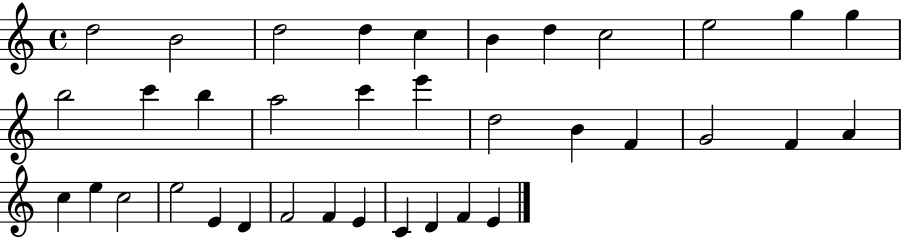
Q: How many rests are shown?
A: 0